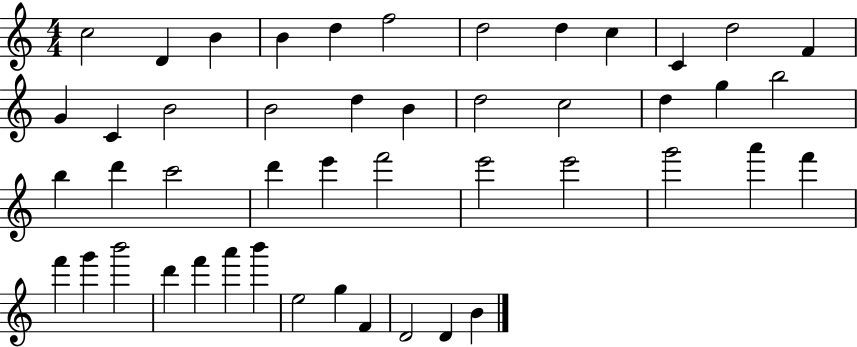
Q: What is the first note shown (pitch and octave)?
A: C5